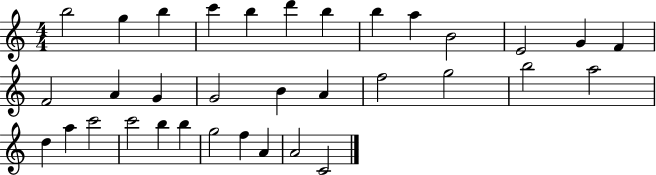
B5/h G5/q B5/q C6/q B5/q D6/q B5/q B5/q A5/q B4/h E4/h G4/q F4/q F4/h A4/q G4/q G4/h B4/q A4/q F5/h G5/h B5/h A5/h D5/q A5/q C6/h C6/h B5/q B5/q G5/h F5/q A4/q A4/h C4/h